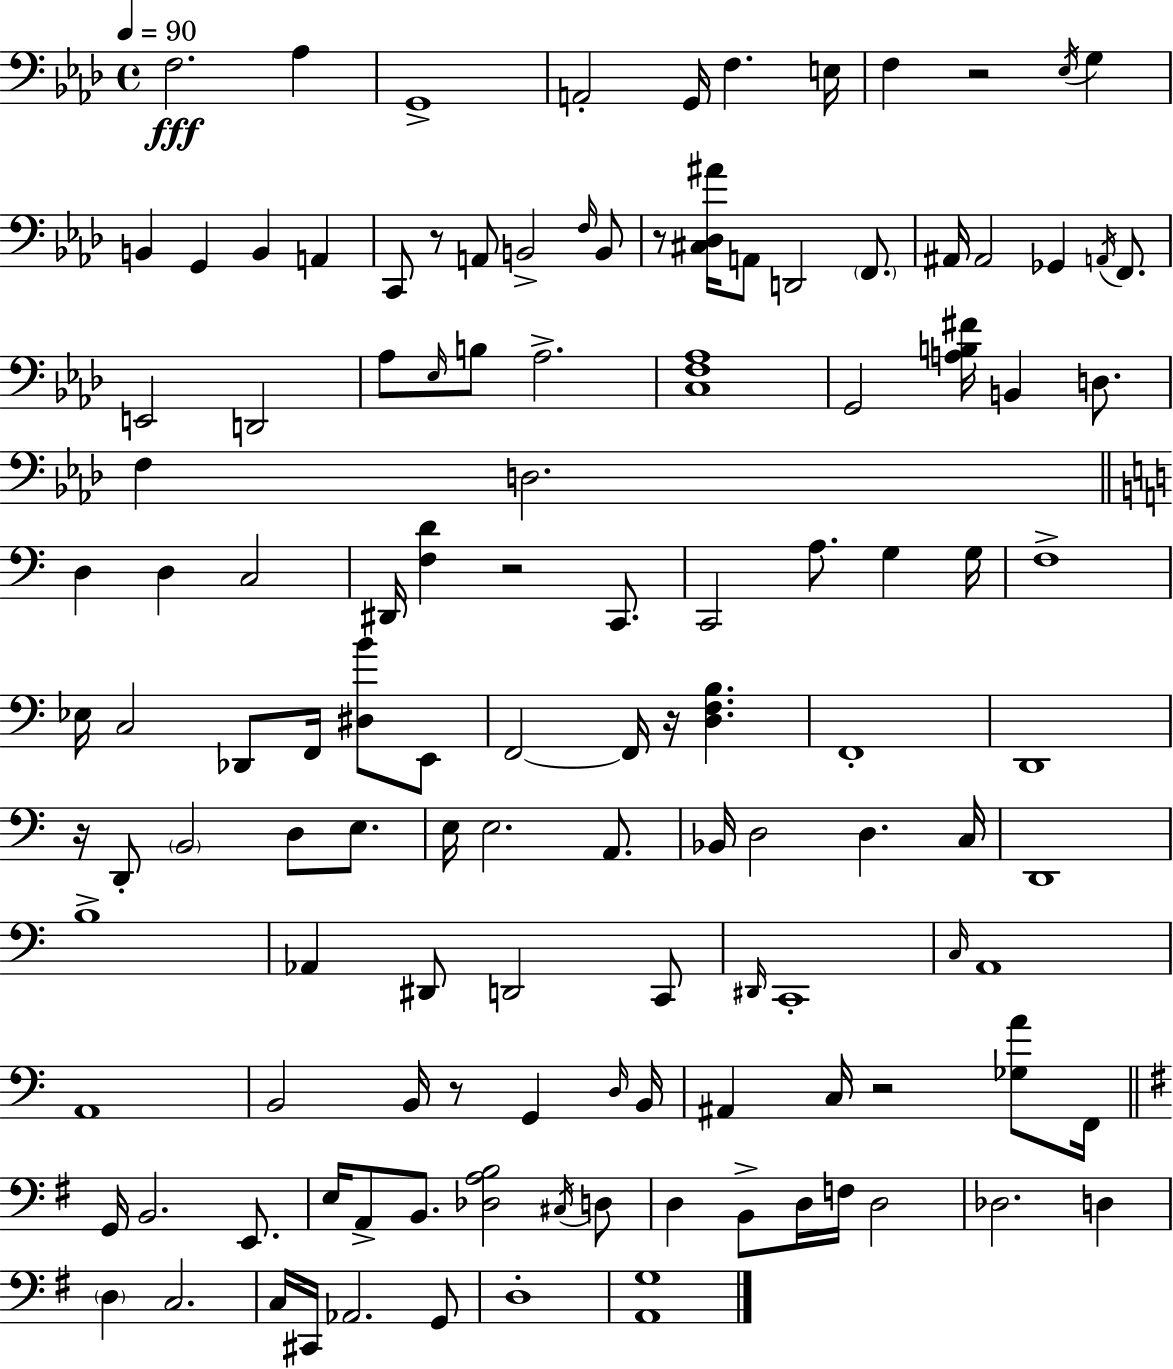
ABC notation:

X:1
T:
M:C
L:1/8
Q:1/4=90
K:Ab clef=bass
!fff!F,6 A,2 | !accent!G,,8 | .=A,,4 G,,/2 F,3 =E,/2 | F,2 z4 {/E,/2} G,2 |
=B,,2 G,,2 =B,,2 =A,,2 | C,, z =A,, !accent!=B,,4 {F,/2} =B,, | z [^C,D,^A]/2 =A,, =D,,4 F,,3/2 | ^A,,/2 ^A,,4 _G,,2 {/=A,,/2} F,,3/2 |
=E,,4 =D,,4 | A, {E,/2} =B, !accent!A,6 | [C,F,A,]8 | G,,4 [=A,=B,^F]/2 =B,,2 =D,3/2 |
F,2 =D,6 ||
K:C clef=bass
D,2 D,2 C,4 | ^D,,/2 [F,=D]2 z4 C,,3/2 | C,,4 A,3/2 G,2 G,/2 | !accent!F,8 |
_E,/2 C,4 _D,, F,,/2 [^D,B] =E,, | F,,4- F,,/2 z/2 [D,F,B,]3 | .F,,8 | D,,8 |
z/2 .D,, B,,4 D, E,3/2 | E,/2 E,6 A,,3/2 | _B,,/2 D,4 D,3 C,/2 | D,,8 |
!accent!B,8 | _A,,2 ^D,, =D,,4 C,, | {^D,,/2} .C,,8 | {C,/2} A,,8 |
A,,8 | B,,4 B,,/2 z G,,2 {D,/2} B,,/2 | ^A,,2 C,/2 z4 [_G,=A] F,,/2 ||
K:G clef=bass
G,,/2 B,,6 E,,3/2 | E,/2 !accent!A,, B,,3/2 [_D,A,B,]4 {/^C,/2} =D, | D,2 !accent!B,, D,/2 =F,/2 D,4 | _D,6 =D,2 |
D,2 C,6 | C,/2 ^C,,/2 _A,,6 G,, | .D,8 | [A,,G,]8 |]